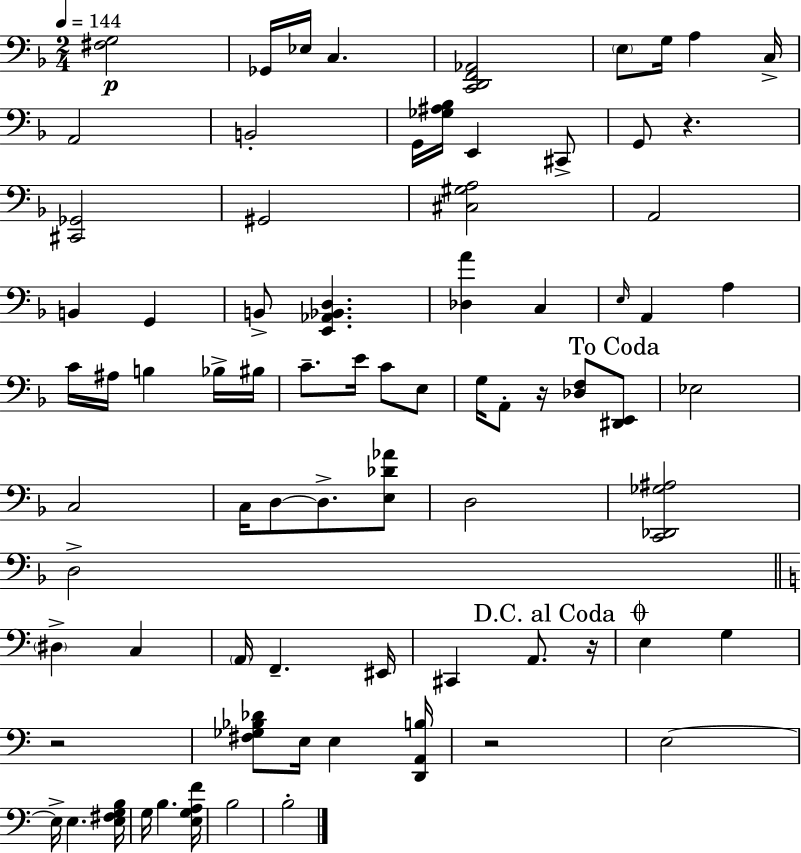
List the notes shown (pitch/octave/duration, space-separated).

[F#3,G3]/h Gb2/s Eb3/s C3/q. [C2,D2,F2,Ab2]/h E3/e G3/s A3/q C3/s A2/h B2/h G2/s [Gb3,A#3,Bb3]/s E2/q C#2/e G2/e R/q. [C#2,Gb2]/h G#2/h [C#3,G#3,A3]/h A2/h B2/q G2/q B2/e [E2,Ab2,Bb2,D3]/q. [Db3,A4]/q C3/q {E3/s} A2/q A3/q C4/s A#3/s B3/q Bb3/s B#3/s C4/e. E4/s C4/e E3/e G3/s A2/e R/s [Db3,F3]/e [D#2,E2]/e Eb3/h C3/h C3/s D3/e D3/e. [E3,Db4,Ab4]/e D3/h [C2,Db2,Gb3,A#3]/h D3/h D#3/q C3/q A2/s F2/q. E#2/s C#2/q A2/e. R/s E3/q G3/q R/h [F#3,Gb3,Bb3,Db4]/e E3/s E3/q [D2,A2,B3]/s R/h E3/h E3/s E3/q. [E3,F#3,G3,B3]/s G3/s B3/q. [E3,G3,A3,F4]/s B3/h B3/h